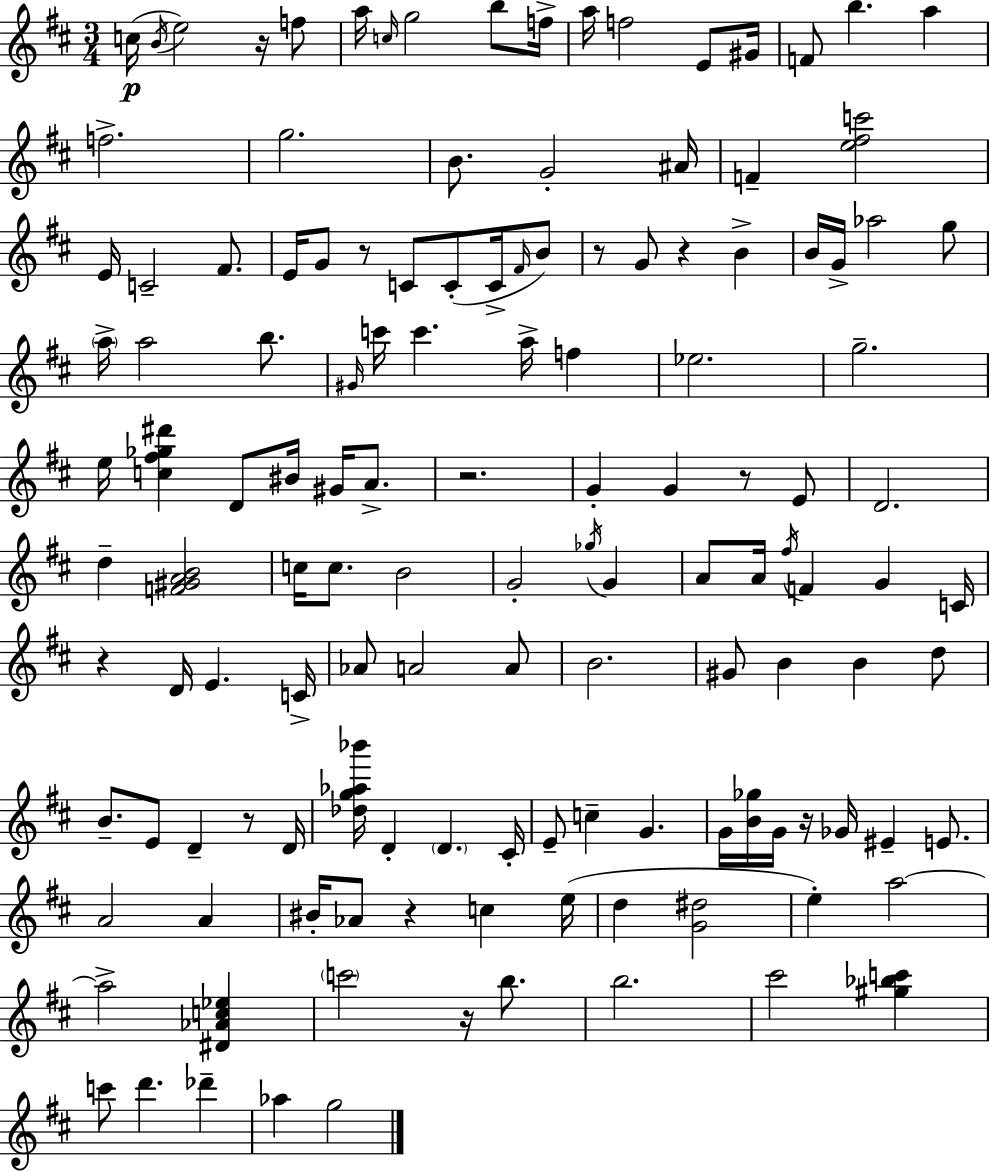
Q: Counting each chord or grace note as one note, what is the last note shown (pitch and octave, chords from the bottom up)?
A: G5